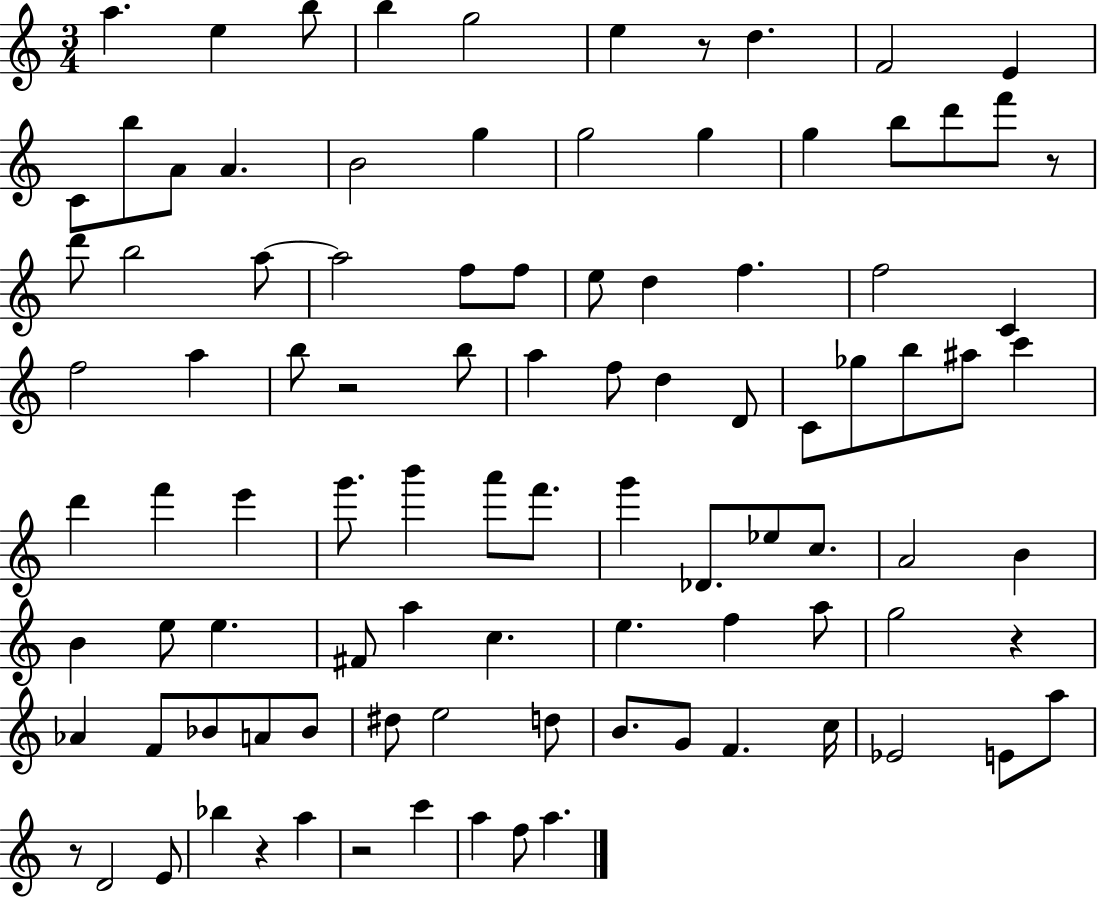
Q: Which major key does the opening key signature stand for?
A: C major